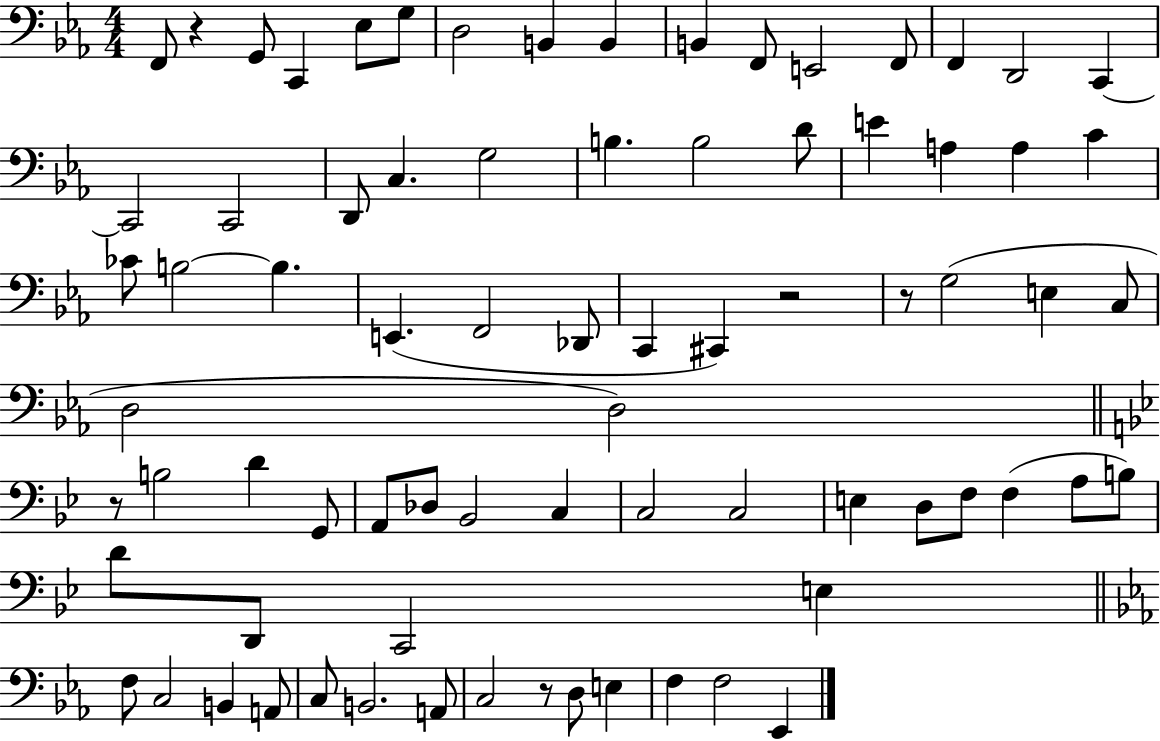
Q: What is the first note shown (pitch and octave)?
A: F2